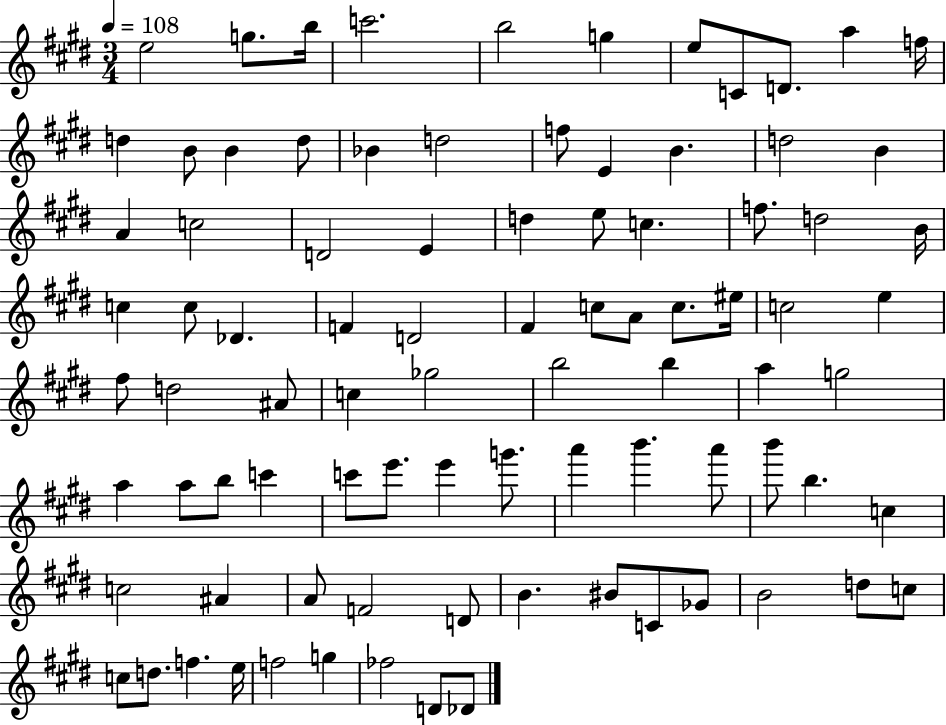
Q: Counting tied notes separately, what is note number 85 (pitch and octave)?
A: G5